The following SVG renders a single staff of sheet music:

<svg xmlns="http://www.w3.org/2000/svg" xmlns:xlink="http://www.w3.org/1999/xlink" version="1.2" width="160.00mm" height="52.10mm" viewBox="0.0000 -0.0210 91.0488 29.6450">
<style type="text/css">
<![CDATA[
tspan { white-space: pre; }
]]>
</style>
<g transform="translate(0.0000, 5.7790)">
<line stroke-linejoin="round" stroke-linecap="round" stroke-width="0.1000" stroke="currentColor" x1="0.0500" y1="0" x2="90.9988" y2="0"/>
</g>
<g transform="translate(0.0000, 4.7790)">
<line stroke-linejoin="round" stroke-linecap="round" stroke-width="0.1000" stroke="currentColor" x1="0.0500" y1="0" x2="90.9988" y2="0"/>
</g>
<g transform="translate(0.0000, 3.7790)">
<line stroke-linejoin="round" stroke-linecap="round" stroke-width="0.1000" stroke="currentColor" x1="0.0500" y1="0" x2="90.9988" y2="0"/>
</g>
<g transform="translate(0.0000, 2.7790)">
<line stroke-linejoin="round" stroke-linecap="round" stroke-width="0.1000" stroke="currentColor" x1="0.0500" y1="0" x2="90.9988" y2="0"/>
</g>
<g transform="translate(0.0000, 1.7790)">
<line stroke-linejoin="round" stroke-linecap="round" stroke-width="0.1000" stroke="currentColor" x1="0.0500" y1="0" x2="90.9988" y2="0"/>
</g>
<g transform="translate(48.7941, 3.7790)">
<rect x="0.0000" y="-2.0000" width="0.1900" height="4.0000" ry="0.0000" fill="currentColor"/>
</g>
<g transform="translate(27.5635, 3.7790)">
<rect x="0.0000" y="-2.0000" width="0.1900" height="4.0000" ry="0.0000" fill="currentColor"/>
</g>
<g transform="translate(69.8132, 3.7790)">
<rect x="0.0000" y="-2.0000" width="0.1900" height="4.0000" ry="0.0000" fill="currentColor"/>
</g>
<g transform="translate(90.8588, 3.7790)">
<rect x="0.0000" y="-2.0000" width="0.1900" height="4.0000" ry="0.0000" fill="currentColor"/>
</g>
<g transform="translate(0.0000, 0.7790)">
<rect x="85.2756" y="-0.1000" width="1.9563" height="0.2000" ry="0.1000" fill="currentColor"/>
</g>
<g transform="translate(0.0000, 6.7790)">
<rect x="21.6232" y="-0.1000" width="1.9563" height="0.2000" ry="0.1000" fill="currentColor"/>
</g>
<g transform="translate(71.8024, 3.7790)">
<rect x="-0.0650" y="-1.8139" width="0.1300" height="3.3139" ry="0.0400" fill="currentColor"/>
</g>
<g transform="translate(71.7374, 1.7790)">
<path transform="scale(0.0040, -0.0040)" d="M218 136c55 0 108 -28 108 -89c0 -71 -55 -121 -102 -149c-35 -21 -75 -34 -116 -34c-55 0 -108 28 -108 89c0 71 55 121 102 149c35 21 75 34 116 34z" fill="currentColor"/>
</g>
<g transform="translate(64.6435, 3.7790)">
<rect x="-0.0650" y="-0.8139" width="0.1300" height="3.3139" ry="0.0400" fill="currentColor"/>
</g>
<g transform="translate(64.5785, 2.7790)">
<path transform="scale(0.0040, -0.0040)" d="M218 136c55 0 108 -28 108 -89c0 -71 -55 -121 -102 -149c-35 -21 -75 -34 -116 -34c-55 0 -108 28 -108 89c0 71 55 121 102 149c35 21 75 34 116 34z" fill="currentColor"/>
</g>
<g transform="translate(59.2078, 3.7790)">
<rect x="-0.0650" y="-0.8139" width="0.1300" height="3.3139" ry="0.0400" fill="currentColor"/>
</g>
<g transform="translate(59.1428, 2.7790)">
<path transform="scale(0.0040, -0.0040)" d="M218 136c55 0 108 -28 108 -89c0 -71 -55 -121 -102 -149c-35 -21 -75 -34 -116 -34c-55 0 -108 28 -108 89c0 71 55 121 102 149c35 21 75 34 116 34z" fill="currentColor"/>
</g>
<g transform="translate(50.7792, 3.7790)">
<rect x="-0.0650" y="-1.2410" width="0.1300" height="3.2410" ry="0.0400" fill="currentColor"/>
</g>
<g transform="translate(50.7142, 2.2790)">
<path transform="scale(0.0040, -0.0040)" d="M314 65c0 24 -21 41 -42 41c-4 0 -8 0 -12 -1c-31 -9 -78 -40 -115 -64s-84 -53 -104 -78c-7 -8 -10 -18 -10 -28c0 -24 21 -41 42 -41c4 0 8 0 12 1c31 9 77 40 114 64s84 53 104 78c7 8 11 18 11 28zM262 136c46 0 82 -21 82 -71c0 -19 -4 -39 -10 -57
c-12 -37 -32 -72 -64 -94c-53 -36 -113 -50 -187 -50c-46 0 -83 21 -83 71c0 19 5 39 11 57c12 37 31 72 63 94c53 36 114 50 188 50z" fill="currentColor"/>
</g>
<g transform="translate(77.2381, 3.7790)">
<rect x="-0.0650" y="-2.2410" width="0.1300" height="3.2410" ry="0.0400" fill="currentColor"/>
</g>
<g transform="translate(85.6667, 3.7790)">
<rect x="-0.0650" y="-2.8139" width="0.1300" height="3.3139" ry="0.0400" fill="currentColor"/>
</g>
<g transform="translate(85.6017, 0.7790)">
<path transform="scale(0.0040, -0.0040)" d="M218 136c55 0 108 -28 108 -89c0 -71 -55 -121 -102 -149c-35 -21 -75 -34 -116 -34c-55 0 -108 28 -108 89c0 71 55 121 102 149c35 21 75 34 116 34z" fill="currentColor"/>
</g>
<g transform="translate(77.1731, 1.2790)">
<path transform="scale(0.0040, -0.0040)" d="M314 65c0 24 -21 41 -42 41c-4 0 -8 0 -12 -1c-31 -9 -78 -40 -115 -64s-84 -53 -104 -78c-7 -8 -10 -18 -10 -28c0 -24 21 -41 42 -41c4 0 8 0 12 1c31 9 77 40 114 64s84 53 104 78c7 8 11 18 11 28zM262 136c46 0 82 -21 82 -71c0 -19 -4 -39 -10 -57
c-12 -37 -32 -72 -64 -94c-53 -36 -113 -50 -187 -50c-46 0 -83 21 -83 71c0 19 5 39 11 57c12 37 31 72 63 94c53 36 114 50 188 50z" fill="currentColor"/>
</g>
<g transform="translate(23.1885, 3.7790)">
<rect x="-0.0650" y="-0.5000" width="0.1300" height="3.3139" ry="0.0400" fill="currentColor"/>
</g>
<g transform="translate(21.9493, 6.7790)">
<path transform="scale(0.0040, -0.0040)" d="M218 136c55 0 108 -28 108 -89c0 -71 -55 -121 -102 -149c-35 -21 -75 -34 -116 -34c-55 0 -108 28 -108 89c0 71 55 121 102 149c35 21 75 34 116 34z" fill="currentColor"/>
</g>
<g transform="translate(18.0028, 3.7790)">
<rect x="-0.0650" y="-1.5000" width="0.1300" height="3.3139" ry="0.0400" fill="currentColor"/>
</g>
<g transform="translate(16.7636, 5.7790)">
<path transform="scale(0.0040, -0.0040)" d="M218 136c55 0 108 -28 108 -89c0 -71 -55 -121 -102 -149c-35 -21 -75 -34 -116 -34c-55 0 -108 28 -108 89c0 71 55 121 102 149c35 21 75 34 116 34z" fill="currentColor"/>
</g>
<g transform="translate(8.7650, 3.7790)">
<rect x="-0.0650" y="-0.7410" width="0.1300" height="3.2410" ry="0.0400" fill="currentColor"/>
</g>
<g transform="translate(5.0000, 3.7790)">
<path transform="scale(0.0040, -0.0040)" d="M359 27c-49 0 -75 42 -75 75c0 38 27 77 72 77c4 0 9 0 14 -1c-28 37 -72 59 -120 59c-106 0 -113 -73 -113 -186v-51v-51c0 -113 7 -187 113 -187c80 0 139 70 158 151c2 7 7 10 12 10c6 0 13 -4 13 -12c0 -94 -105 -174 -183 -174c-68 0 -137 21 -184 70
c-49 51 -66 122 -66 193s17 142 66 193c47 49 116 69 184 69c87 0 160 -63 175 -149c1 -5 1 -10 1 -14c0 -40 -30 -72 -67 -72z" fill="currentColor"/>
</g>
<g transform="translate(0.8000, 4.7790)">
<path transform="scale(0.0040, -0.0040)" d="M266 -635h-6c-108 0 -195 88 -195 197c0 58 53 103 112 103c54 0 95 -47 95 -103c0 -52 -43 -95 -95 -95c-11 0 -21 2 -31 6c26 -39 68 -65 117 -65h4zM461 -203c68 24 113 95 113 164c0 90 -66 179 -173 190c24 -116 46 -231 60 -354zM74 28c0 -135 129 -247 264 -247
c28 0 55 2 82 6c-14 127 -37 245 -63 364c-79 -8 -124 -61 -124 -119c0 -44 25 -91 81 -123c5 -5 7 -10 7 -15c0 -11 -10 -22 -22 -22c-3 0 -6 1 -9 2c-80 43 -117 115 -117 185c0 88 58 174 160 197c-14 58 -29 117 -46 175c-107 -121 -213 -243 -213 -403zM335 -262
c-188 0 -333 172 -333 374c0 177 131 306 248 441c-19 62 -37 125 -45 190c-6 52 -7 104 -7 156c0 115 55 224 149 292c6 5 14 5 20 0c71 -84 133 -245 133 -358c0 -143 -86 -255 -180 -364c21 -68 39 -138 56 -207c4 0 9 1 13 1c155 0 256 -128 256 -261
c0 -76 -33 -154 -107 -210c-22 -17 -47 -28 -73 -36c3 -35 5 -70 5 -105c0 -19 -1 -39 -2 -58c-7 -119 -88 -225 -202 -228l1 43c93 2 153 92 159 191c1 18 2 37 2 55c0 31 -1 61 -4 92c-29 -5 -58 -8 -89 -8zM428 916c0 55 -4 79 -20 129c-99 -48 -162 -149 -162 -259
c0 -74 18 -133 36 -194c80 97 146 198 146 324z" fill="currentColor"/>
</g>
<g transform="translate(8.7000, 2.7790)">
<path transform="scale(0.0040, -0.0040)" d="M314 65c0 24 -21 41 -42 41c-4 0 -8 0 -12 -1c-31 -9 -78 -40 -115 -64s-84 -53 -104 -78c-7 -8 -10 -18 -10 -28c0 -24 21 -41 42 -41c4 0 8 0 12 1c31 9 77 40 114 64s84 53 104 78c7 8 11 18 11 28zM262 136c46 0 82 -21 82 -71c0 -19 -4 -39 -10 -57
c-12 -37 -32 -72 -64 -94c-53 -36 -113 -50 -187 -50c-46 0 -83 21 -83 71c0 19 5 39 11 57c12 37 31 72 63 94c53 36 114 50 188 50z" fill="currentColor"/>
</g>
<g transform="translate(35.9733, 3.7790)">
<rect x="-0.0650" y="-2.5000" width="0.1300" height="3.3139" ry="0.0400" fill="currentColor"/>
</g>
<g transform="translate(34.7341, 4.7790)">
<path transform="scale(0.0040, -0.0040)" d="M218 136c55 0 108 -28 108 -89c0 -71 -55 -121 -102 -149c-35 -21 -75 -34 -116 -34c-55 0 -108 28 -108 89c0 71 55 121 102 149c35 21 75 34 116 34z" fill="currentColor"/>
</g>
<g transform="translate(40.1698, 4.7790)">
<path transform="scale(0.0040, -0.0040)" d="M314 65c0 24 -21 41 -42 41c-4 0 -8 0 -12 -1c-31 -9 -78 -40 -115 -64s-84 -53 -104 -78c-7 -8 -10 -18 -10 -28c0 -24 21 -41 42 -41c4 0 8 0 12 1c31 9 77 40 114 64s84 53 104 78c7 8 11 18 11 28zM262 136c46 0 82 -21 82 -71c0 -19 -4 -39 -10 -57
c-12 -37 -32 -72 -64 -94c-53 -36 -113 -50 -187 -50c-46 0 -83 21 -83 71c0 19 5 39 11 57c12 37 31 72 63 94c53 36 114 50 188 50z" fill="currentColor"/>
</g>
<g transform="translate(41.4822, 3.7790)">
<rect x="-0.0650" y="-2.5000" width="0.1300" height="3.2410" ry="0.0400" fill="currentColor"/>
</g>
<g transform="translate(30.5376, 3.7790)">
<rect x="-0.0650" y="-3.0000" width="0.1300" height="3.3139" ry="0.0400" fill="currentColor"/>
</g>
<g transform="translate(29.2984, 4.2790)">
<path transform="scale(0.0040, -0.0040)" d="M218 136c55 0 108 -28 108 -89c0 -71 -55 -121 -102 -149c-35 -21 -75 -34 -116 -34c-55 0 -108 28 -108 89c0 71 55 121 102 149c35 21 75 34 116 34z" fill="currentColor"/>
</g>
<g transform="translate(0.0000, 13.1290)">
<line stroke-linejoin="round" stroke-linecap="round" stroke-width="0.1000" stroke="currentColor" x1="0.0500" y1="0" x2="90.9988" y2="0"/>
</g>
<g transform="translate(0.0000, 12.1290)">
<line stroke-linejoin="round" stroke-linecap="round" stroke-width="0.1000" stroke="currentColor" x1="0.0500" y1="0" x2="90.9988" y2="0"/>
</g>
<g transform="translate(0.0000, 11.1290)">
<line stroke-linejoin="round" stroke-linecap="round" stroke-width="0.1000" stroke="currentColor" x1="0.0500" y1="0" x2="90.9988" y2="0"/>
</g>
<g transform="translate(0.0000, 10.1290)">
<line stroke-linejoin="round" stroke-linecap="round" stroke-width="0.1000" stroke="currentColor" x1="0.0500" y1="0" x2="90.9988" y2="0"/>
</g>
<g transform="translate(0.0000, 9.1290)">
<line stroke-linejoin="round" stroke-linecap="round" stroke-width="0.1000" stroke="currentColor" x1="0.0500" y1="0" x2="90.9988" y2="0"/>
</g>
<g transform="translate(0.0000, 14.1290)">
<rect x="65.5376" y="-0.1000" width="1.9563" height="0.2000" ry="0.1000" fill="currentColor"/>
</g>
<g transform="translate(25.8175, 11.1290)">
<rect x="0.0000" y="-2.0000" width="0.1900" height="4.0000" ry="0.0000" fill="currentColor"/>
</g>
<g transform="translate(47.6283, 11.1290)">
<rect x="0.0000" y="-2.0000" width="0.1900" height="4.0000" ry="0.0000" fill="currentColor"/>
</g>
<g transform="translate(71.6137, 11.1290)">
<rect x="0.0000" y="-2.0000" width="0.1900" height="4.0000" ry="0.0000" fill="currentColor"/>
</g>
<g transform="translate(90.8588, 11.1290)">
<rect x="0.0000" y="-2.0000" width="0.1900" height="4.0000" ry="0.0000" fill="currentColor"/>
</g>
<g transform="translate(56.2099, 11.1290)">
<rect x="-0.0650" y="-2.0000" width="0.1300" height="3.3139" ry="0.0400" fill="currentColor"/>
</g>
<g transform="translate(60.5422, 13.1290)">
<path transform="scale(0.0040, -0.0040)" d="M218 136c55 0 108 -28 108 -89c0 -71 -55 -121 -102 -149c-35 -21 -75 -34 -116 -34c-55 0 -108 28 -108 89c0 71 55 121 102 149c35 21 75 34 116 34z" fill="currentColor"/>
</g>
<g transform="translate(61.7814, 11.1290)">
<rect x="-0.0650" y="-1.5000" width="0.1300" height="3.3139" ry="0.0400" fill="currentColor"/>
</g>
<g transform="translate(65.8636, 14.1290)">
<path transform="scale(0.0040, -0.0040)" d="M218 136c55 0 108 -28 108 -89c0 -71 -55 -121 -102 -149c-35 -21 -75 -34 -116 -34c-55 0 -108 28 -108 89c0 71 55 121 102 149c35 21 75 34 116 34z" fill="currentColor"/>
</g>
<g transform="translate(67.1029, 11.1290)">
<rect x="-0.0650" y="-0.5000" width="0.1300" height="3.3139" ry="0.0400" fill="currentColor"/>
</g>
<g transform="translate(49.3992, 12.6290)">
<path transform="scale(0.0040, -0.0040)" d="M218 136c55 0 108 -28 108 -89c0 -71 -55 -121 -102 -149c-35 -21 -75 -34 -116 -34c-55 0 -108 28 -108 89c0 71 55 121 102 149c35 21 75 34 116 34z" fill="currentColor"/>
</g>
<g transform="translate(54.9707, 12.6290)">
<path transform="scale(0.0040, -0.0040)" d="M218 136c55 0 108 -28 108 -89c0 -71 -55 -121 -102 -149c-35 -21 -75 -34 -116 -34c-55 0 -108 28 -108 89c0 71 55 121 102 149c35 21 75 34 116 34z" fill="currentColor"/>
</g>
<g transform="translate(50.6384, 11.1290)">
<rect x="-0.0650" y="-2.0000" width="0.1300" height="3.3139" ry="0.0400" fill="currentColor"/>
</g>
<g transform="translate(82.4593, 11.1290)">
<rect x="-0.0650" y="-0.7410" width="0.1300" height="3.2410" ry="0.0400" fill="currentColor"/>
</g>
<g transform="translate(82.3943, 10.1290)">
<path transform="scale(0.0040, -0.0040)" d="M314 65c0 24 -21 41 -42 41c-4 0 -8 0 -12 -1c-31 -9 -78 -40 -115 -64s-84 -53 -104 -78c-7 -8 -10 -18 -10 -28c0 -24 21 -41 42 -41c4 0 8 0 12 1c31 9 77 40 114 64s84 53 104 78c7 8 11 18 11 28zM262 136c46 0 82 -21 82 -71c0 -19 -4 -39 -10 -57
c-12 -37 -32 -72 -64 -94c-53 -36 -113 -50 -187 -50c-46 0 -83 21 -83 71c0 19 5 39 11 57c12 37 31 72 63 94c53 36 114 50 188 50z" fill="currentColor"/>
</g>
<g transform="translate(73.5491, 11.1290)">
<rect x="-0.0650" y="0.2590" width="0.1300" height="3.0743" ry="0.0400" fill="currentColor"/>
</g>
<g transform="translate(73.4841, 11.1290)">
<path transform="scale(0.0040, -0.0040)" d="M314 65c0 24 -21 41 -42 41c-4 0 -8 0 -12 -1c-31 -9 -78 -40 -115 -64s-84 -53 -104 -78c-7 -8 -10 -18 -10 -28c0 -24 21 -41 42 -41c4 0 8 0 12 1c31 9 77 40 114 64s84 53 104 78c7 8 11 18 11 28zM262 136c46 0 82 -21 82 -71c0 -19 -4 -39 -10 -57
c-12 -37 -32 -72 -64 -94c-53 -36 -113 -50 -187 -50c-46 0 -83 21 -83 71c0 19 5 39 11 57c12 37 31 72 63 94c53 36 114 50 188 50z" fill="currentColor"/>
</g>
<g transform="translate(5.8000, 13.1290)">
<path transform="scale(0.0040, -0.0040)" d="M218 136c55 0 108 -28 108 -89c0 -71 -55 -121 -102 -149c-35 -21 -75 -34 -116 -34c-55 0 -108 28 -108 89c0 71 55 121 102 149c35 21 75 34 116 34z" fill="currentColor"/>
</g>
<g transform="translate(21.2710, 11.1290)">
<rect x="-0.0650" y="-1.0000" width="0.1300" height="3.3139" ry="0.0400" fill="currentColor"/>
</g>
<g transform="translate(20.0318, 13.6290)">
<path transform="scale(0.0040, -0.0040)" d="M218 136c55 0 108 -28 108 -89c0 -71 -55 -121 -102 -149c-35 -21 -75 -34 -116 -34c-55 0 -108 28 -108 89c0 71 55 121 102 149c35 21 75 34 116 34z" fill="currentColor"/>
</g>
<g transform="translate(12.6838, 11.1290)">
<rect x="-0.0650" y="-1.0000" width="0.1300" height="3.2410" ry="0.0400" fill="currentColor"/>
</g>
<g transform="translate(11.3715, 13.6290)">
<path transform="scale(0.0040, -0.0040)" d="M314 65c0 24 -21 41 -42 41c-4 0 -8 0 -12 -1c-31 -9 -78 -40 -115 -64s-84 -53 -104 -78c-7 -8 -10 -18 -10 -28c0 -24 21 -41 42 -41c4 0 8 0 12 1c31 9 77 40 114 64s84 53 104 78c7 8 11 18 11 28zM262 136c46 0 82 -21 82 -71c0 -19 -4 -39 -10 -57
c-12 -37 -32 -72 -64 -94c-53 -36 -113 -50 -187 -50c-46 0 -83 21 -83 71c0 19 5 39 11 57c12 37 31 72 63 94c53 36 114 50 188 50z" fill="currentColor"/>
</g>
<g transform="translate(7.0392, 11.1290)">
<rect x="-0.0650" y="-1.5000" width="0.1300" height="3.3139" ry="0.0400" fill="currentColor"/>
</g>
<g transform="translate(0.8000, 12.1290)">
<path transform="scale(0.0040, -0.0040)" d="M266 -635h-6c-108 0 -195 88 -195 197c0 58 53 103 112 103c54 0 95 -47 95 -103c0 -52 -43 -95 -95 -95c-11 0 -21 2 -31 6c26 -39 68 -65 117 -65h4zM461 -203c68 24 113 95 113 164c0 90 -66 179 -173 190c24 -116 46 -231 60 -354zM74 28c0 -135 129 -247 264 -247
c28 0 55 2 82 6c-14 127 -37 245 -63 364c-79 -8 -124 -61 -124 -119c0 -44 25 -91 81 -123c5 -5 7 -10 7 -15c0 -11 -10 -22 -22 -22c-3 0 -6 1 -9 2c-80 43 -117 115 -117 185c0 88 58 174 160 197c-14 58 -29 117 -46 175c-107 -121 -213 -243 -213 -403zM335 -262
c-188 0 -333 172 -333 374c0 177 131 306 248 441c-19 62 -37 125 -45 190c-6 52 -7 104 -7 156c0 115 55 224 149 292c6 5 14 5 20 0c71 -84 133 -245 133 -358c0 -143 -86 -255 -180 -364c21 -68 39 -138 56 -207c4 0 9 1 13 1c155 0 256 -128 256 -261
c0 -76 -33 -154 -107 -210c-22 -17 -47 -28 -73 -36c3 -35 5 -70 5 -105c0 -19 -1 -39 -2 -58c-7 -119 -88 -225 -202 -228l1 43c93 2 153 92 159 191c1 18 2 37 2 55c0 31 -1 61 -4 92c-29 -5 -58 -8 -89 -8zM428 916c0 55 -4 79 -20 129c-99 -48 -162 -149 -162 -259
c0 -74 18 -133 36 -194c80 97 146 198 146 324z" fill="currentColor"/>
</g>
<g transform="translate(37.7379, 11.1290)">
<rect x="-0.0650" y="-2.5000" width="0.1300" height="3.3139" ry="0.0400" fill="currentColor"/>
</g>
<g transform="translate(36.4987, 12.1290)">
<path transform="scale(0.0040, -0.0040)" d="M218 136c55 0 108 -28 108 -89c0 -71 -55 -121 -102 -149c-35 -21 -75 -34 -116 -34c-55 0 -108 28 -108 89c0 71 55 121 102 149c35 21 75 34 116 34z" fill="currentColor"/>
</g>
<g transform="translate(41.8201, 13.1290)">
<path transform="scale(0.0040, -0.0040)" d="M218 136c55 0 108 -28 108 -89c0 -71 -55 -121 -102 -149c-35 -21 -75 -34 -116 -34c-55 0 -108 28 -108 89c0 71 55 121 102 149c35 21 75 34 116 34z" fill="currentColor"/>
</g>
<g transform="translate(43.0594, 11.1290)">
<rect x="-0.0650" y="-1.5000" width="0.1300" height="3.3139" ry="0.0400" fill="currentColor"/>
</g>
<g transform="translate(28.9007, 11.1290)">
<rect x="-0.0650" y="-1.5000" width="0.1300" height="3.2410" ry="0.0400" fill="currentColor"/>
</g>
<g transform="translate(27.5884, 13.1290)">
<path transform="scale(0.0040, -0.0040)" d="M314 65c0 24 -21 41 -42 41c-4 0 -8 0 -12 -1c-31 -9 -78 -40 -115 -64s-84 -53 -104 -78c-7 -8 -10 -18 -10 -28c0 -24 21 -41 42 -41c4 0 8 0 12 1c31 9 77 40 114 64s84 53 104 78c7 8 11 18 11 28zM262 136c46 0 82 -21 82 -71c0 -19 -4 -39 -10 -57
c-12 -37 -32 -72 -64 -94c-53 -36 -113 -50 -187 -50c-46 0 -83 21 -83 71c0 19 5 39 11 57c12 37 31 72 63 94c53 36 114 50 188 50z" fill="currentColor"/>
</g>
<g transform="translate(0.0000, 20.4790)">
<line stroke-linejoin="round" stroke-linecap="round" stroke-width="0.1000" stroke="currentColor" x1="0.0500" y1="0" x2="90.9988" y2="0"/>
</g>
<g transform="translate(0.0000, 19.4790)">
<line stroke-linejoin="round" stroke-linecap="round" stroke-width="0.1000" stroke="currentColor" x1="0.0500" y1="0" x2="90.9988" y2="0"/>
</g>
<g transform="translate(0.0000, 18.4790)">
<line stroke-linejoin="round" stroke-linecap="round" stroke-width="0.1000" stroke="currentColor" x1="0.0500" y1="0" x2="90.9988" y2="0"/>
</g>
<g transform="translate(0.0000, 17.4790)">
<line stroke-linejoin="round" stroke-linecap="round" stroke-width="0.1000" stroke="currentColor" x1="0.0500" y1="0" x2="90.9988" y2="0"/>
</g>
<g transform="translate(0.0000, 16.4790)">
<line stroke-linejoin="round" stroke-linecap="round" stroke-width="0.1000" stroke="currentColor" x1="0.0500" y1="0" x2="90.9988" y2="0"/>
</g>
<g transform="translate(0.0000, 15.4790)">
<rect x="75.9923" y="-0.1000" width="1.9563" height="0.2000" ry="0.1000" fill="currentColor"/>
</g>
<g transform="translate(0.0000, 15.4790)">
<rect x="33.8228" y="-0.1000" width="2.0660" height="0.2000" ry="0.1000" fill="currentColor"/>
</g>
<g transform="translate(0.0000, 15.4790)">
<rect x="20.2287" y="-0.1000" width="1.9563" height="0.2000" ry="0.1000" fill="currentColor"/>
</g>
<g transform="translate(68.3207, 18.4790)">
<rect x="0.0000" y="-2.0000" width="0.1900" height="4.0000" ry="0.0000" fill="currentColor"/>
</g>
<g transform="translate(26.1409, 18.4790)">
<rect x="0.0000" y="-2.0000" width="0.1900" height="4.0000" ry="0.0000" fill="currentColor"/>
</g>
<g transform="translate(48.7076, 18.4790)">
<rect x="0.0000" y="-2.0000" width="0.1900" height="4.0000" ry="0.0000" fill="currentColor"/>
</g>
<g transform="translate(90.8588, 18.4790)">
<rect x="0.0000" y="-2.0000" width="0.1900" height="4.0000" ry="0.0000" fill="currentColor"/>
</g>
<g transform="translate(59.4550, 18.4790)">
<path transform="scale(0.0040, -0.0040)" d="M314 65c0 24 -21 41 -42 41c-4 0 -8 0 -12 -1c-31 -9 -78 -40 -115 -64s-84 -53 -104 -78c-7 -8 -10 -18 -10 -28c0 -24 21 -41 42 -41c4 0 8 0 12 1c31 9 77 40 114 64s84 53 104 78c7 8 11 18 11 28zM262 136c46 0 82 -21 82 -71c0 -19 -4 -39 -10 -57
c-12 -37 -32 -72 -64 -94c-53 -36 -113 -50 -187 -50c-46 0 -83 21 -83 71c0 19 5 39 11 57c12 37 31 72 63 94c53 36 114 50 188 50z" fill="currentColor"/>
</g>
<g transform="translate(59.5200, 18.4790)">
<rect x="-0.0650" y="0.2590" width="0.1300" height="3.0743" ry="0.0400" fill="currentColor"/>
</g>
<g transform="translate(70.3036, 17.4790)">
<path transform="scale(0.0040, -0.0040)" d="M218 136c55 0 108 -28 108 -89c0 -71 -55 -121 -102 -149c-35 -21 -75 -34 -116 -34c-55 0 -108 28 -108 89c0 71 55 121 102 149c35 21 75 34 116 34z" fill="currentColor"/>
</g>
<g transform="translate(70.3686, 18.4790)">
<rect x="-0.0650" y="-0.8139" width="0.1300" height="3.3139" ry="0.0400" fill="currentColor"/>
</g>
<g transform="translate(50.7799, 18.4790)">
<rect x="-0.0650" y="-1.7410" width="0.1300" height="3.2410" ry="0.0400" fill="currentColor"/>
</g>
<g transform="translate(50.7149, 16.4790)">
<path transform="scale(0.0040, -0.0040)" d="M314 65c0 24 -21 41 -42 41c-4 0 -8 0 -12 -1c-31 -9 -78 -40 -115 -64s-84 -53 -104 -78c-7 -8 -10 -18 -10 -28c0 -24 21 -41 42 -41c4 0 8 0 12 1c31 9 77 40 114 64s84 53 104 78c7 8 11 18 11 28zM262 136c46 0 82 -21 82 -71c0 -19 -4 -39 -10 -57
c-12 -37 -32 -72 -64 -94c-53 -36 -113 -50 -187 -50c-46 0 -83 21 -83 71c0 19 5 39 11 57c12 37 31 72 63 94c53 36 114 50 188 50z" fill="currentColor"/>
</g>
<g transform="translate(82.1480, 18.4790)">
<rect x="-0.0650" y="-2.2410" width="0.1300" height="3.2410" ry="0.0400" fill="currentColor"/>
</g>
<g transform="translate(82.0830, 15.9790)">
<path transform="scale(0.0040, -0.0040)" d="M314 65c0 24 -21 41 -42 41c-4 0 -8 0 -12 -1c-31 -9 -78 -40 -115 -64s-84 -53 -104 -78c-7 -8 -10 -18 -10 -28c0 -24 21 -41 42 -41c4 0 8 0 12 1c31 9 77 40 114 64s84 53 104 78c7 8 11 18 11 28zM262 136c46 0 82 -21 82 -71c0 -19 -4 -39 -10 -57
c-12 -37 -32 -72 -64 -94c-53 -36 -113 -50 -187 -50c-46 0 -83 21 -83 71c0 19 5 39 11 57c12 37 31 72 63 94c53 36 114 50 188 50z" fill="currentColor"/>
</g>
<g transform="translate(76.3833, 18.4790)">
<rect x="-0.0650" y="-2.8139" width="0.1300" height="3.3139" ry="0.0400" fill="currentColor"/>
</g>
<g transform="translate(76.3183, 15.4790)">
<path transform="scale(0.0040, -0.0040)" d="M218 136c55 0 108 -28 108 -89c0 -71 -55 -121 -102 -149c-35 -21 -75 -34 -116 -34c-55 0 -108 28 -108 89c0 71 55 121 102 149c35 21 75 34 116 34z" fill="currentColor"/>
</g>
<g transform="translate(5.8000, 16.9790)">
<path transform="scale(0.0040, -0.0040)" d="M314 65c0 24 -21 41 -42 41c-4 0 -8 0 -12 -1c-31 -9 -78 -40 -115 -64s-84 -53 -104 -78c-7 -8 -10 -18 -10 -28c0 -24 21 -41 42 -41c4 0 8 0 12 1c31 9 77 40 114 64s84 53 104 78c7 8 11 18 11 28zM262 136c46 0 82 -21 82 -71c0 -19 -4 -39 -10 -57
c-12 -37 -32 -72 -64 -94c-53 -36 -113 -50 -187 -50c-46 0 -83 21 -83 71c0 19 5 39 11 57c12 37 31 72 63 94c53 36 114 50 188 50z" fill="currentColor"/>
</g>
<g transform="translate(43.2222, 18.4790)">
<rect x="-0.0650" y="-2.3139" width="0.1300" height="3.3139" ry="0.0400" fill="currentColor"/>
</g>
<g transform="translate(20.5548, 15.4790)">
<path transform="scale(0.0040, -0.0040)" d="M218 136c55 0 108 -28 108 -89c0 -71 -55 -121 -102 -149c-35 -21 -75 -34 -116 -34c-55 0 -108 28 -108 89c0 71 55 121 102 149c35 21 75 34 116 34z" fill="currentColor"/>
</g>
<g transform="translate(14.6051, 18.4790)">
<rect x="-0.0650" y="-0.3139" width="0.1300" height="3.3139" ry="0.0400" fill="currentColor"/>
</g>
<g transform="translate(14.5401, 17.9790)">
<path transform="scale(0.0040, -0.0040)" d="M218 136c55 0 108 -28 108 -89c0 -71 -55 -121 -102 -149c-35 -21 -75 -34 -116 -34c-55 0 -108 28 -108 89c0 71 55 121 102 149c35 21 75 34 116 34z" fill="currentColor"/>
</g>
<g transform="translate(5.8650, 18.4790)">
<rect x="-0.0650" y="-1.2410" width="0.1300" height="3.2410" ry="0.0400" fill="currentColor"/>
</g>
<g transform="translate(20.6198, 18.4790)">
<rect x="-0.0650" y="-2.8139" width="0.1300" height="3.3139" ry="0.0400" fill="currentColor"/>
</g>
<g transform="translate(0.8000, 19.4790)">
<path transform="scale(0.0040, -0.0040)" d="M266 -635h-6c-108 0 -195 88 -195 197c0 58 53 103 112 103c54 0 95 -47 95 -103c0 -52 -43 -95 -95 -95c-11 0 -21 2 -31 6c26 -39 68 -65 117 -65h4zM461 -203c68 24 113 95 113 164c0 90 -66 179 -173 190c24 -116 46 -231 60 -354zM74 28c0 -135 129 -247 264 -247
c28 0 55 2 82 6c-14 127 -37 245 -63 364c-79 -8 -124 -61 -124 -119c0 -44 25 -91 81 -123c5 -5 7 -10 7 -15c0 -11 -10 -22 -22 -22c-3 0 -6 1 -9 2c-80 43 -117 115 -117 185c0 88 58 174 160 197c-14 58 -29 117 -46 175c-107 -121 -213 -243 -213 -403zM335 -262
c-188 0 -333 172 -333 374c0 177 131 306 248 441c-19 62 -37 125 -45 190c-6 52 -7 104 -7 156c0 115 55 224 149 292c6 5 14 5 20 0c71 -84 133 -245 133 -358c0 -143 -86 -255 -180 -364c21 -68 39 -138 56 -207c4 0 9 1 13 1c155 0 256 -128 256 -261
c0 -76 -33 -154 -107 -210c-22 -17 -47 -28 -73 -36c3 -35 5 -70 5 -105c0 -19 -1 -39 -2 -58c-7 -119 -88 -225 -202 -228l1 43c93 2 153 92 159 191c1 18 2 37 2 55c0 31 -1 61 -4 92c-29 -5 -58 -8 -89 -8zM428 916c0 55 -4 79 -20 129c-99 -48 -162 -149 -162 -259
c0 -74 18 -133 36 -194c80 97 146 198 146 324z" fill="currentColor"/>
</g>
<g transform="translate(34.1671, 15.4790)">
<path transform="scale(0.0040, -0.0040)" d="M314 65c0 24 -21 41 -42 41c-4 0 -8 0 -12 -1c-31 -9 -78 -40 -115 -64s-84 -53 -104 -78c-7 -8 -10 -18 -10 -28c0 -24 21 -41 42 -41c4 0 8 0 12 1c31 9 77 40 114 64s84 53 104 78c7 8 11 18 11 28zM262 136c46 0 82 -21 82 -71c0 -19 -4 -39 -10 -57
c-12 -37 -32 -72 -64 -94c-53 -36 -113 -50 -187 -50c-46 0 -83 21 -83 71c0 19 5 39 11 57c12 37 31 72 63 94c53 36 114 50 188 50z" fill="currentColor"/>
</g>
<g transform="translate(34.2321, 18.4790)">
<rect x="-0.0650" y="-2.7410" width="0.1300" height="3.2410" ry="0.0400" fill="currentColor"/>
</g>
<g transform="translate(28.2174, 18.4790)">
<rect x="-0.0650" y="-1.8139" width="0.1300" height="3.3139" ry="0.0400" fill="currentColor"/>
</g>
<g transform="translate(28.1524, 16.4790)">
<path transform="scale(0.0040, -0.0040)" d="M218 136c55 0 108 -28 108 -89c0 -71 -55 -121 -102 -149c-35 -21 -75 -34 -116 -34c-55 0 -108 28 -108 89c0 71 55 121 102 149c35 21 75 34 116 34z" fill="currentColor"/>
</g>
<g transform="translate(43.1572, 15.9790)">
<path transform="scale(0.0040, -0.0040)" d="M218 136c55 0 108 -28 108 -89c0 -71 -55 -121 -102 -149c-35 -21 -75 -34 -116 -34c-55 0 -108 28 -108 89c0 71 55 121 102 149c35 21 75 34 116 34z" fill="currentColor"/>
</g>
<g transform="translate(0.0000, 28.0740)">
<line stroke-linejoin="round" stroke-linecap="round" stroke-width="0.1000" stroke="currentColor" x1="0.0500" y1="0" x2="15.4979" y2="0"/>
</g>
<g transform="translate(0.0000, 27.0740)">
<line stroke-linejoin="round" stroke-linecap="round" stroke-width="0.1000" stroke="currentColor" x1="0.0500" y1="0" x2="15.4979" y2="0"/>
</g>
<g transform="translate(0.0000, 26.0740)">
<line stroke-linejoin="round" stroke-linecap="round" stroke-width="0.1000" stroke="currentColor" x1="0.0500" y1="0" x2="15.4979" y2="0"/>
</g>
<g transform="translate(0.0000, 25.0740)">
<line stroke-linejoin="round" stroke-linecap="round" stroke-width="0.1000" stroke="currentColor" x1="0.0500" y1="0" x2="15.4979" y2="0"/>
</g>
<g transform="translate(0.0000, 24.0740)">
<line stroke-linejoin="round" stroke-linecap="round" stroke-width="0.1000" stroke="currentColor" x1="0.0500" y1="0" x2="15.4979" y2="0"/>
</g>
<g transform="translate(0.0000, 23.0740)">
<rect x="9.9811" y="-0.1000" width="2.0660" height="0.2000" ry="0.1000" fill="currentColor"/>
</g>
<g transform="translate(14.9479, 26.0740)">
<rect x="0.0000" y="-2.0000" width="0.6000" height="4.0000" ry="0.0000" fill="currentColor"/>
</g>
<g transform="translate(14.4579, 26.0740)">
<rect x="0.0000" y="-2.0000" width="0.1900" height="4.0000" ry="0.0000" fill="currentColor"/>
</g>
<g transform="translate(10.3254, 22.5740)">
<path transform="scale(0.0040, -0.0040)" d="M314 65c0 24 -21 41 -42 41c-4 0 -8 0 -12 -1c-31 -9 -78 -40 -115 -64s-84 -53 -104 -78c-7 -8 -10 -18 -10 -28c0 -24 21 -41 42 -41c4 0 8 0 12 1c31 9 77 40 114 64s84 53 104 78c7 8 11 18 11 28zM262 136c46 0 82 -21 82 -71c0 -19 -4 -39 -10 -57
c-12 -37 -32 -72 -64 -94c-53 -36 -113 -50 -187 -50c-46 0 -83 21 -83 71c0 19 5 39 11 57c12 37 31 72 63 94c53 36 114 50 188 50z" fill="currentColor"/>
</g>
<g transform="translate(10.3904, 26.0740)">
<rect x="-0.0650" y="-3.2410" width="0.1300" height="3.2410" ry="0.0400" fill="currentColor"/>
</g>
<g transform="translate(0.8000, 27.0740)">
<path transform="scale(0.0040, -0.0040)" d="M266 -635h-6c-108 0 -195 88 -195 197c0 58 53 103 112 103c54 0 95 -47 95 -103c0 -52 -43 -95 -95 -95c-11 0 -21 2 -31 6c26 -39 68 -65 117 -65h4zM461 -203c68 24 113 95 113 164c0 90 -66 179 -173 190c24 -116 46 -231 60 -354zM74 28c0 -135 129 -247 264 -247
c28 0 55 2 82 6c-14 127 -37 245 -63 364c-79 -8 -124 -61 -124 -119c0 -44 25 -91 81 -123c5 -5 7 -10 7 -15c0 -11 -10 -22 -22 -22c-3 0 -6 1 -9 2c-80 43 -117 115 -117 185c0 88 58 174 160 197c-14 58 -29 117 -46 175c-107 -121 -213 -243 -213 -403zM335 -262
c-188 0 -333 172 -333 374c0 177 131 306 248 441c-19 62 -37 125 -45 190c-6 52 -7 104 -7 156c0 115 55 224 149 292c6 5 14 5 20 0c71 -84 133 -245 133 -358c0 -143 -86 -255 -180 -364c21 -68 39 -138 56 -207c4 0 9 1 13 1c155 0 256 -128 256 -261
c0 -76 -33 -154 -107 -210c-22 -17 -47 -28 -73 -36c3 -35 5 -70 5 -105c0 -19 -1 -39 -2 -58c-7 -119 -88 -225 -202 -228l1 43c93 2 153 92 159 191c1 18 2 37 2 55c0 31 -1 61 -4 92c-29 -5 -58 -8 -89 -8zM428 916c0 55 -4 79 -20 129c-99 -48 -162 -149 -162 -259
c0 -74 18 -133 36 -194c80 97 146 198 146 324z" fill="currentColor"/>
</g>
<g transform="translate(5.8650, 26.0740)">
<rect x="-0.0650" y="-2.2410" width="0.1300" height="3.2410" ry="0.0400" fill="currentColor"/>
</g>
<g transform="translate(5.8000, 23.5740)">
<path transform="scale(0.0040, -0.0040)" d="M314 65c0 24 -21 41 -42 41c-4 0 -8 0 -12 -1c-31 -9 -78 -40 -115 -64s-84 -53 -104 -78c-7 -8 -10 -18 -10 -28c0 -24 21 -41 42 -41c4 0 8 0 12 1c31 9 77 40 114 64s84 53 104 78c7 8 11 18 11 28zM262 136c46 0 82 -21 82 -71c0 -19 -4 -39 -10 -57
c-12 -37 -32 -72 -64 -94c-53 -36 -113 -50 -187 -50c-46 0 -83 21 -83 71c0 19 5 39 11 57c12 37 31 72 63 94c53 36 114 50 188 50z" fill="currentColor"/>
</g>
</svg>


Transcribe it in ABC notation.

X:1
T:
M:C
L:1/8
K:C
d4 E2 C2 | A2 G2 G4 | e4 d2 d2 | f2 g4 a2 |
E2 D4 D2 | E4 G2 E2 | F2 F2 E2 C2 | B4 d4 |
e4 c2 a2 | f2 a4 g2 | f4 B4 | d2 a2 g4 |
g4 b4 |]